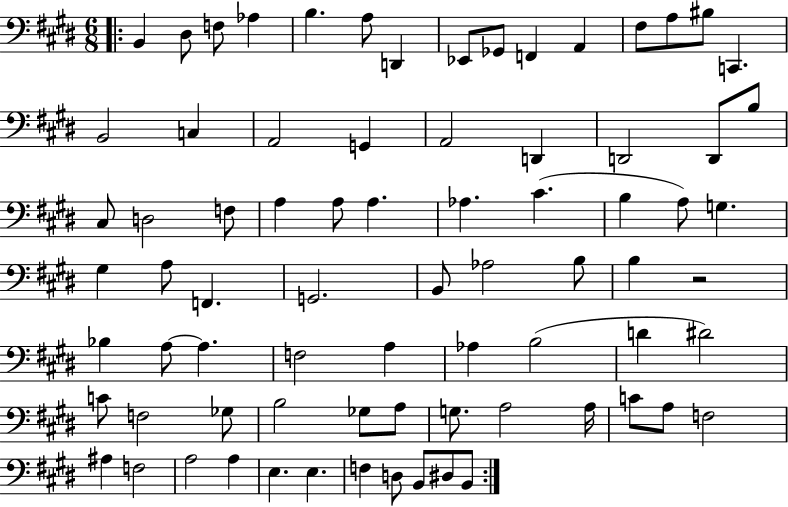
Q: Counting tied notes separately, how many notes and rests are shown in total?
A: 76